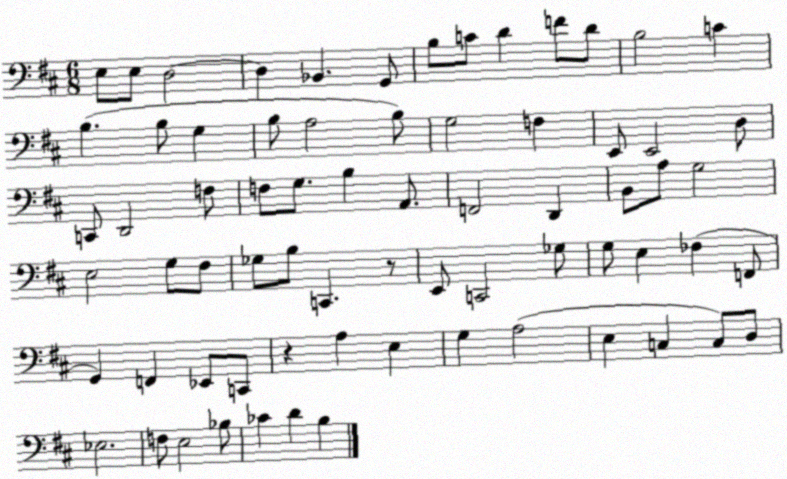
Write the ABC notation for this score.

X:1
T:
M:6/8
L:1/8
K:D clef=bass
E, E, D,4- | D,2 _B,,3 G,, | B, =C D2 =F D | B,4 =C2 |
(B,3 B, G,2 | B, A,4 B,) | G,4 =F,2 | E,, E,,4 D, |
=C,, D,,4 =F, | =F, G,3/2 B,2 A,,3/2 | =F,,4 D,,2 | B,, A, G,4 |
E,4 G, F, | _G, B, =C,,3 z | E,, =C,,4 _G, | G, E,2 (_F,2 =F,, |
G,,2) =F,,2 _E,, =C,, | z2 A,2 E,2 | G,2 (A,4 | E,2 =C,2 =C,) D, |
_E,6 | =F, E,4 _B, | _C2 D2 B,2 |]